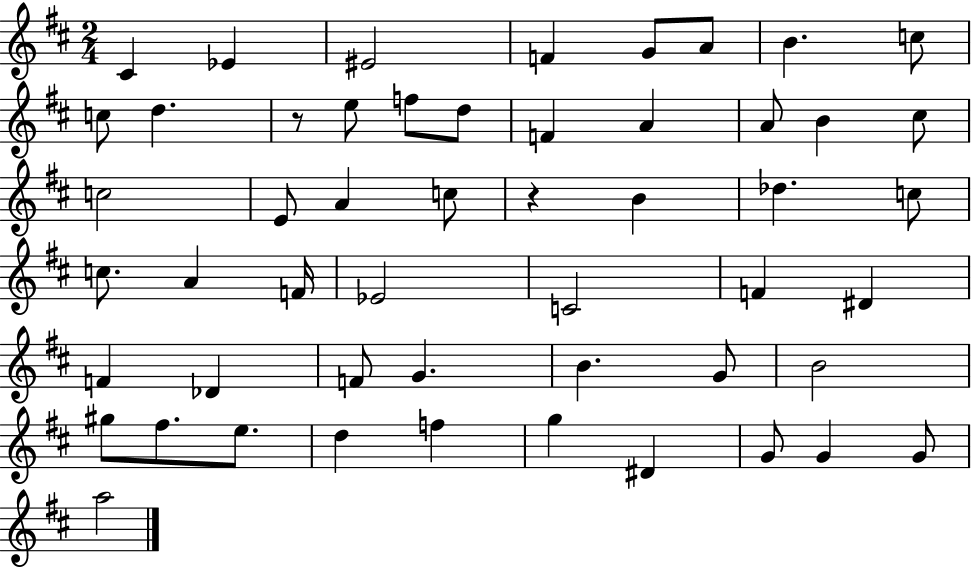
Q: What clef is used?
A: treble